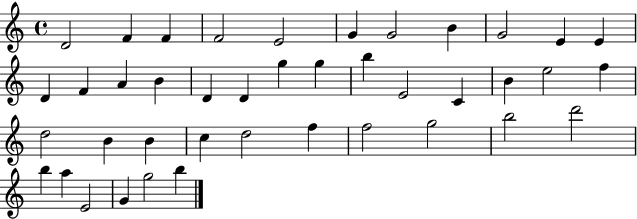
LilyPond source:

{
  \clef treble
  \time 4/4
  \defaultTimeSignature
  \key c \major
  d'2 f'4 f'4 | f'2 e'2 | g'4 g'2 b'4 | g'2 e'4 e'4 | \break d'4 f'4 a'4 b'4 | d'4 d'4 g''4 g''4 | b''4 e'2 c'4 | b'4 e''2 f''4 | \break d''2 b'4 b'4 | c''4 d''2 f''4 | f''2 g''2 | b''2 d'''2 | \break b''4 a''4 e'2 | g'4 g''2 b''4 | \bar "|."
}